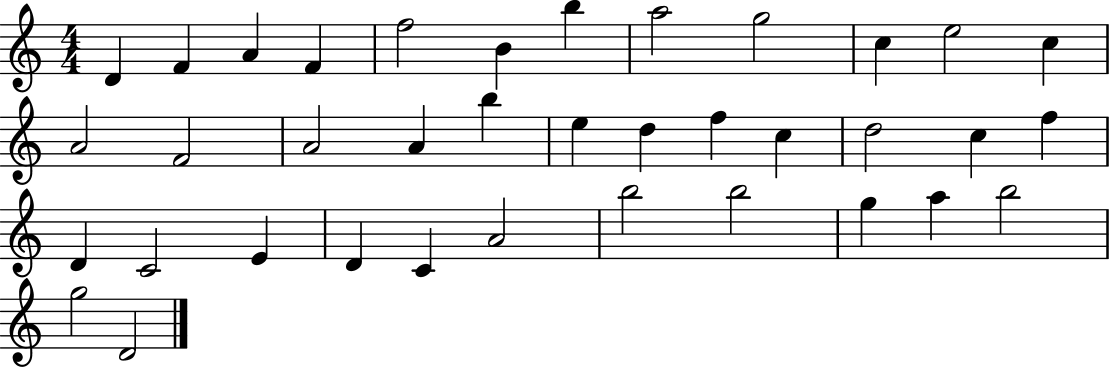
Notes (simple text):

D4/q F4/q A4/q F4/q F5/h B4/q B5/q A5/h G5/h C5/q E5/h C5/q A4/h F4/h A4/h A4/q B5/q E5/q D5/q F5/q C5/q D5/h C5/q F5/q D4/q C4/h E4/q D4/q C4/q A4/h B5/h B5/h G5/q A5/q B5/h G5/h D4/h